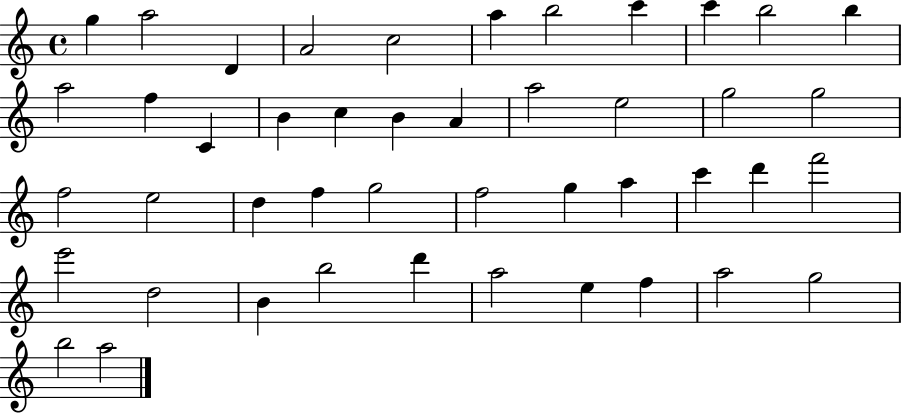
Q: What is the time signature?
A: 4/4